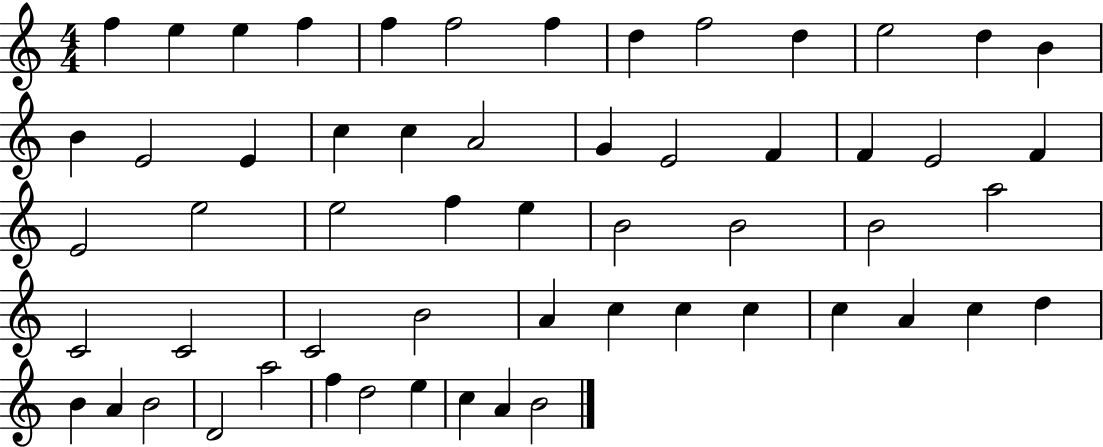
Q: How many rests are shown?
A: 0